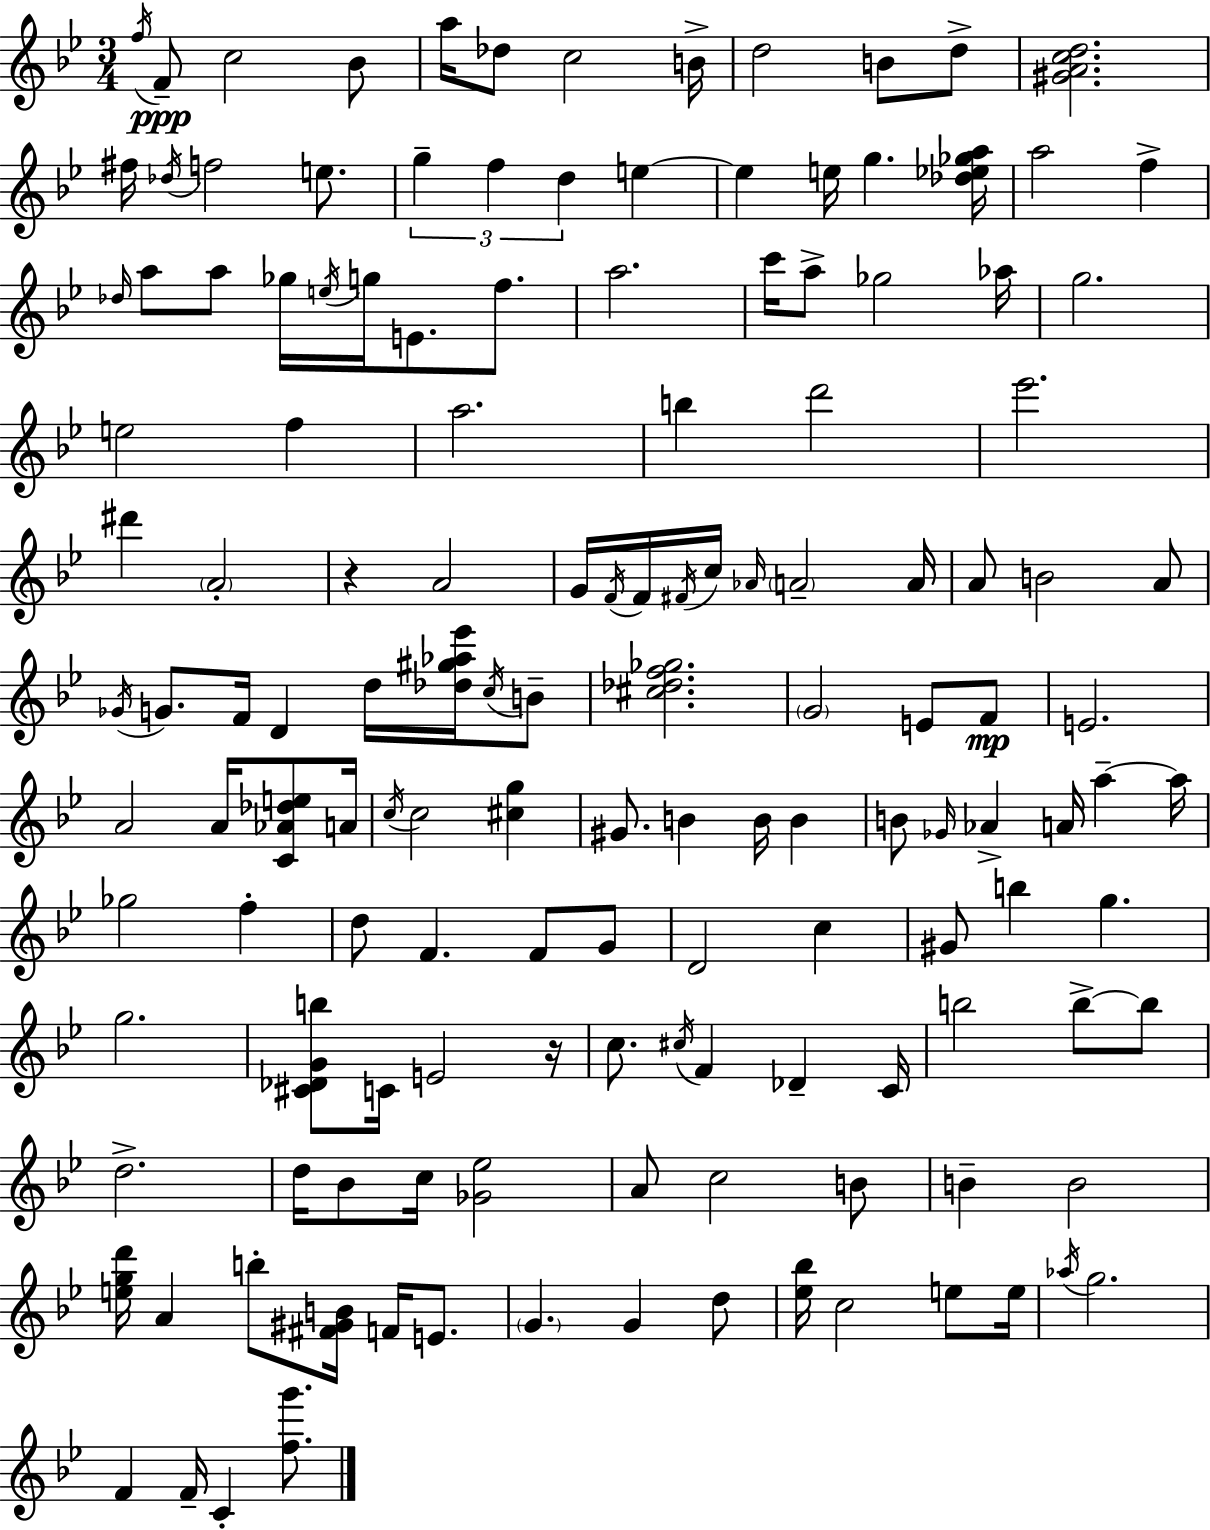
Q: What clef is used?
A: treble